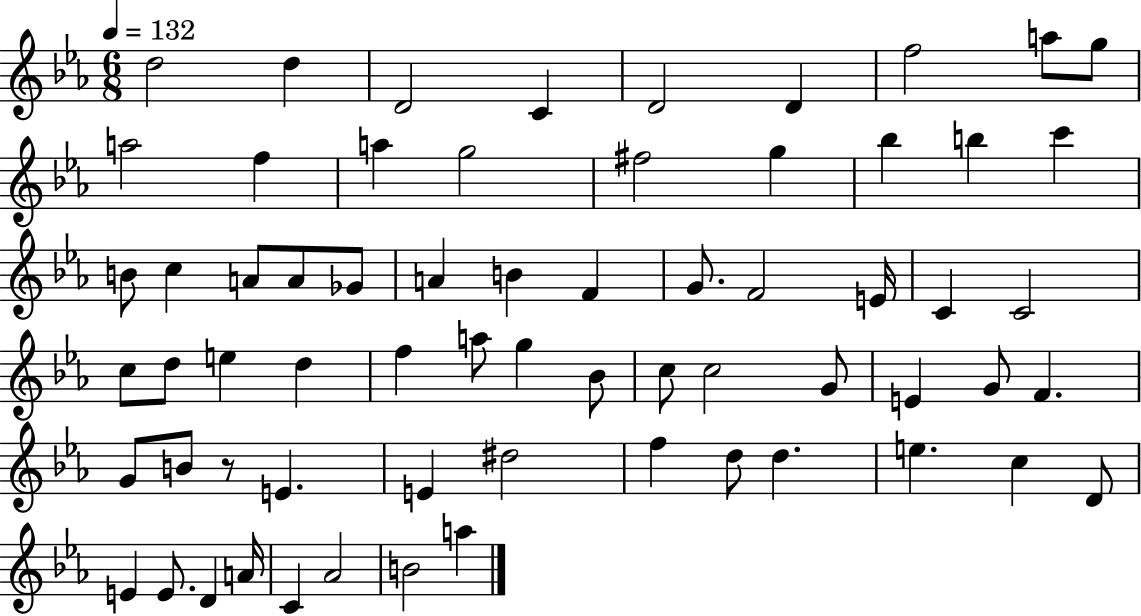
X:1
T:
M:6/8
L:1/8
Q:1/4=132
K:Eb
d4 d2 | D4 C2 | D4 D2 | f4 =a g |
=a4 f2 | =a2 g4 | ^f4 g2 | b2 =b2 c'2 |
=B c2 =A =A _G | =A2 =B2 F2 | G3/2 F4 =E/2 | C2 C4 |
c d =e2 d2 | f2 =a g2 B | c c4 G | =E2 G F3 |
G =B z =E3 | =E2 ^d4 | f2 d d3 | =e3 c2 D |
=E2 =E3/2 D2 =A/2 | C2 A4 | =B4 =a2 |]